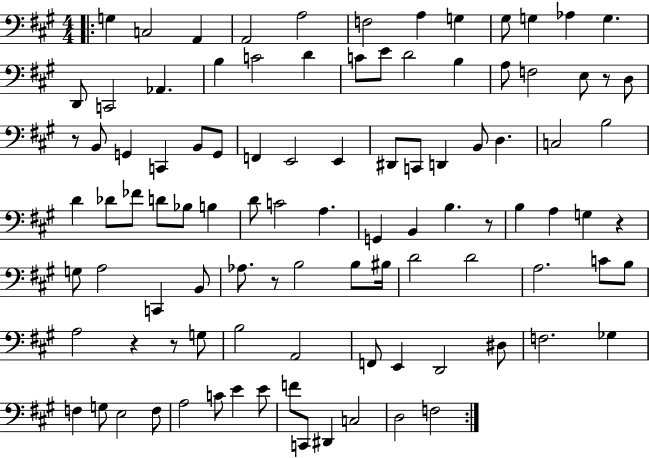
G3/q C3/h A2/q A2/h A3/h F3/h A3/q G3/q G#3/e G3/q Ab3/q G3/q. D2/e C2/h Ab2/q. B3/q C4/h D4/q C4/e E4/e D4/h B3/q A3/e F3/h E3/e R/e D3/e R/e B2/e G2/q C2/q B2/e G2/e F2/q E2/h E2/q D#2/e C2/e D2/q B2/e D3/q. C3/h B3/h D4/q Db4/e Fb4/e D4/e Bb3/e B3/q D4/e C4/h A3/q. G2/q B2/q B3/q. R/e B3/q A3/q G3/q R/q G3/e A3/h C2/q B2/e Ab3/e. R/e B3/h B3/e B#3/s D4/h D4/h A3/h. C4/e B3/e A3/h R/q R/e G3/e B3/h A2/h F2/e E2/q D2/h D#3/e F3/h. Gb3/q F3/q G3/e E3/h F3/e A3/h C4/e E4/q E4/e F4/e C2/e D#2/q C3/h D3/h F3/h